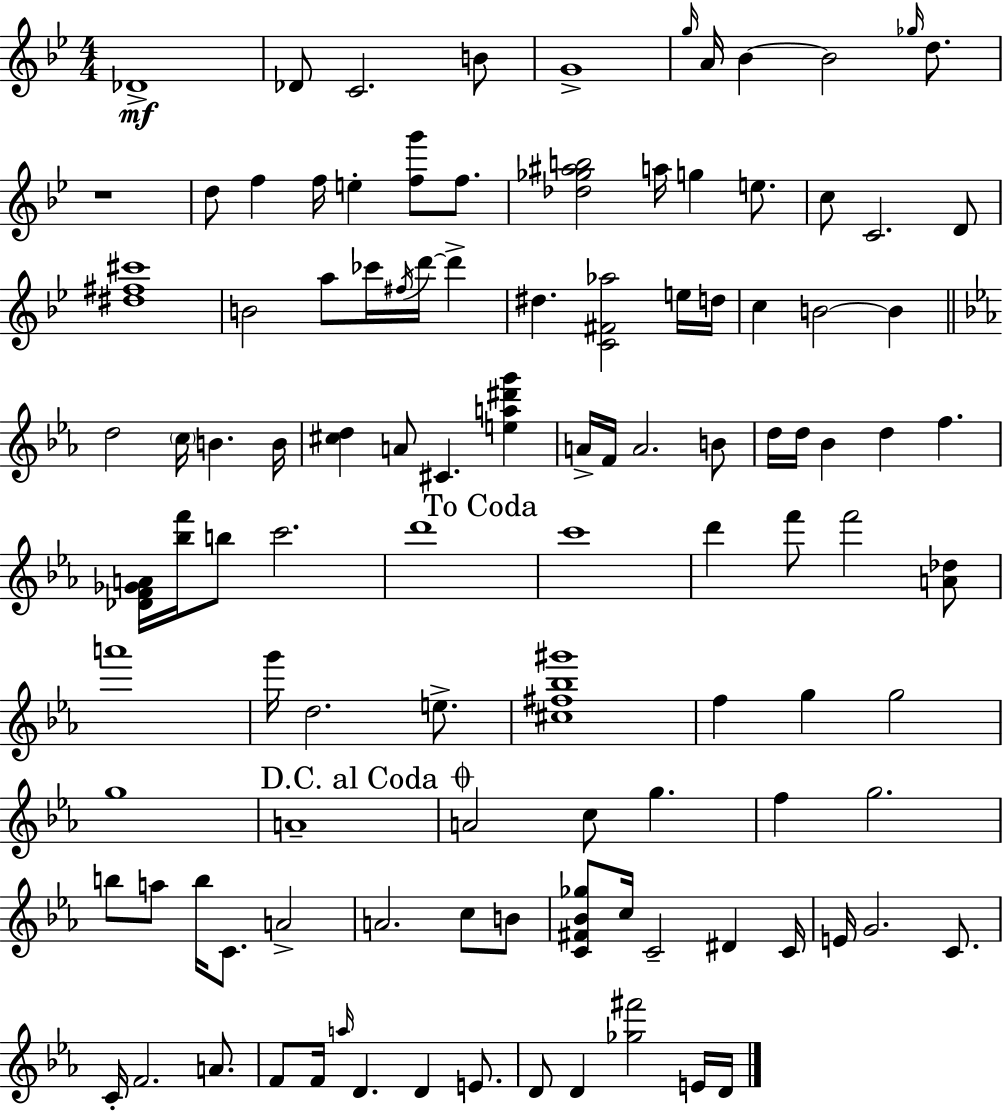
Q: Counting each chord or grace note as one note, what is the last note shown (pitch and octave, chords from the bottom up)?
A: D4